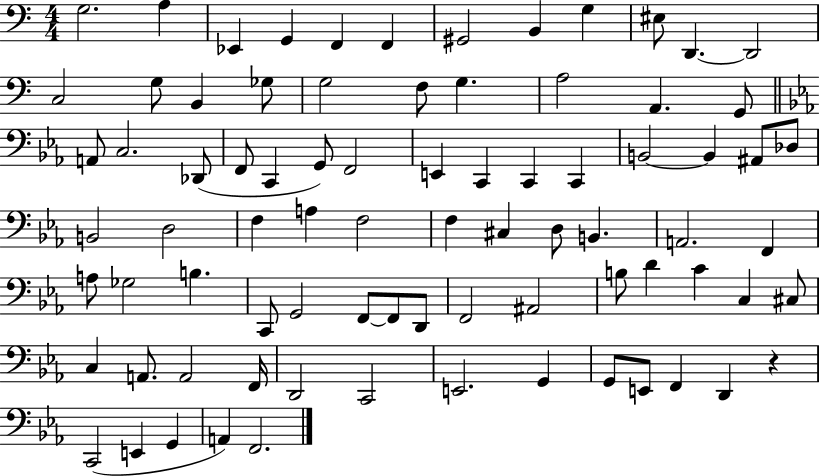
{
  \clef bass
  \numericTimeSignature
  \time 4/4
  \key c \major
  g2. a4 | ees,4 g,4 f,4 f,4 | gis,2 b,4 g4 | eis8 d,4.~ d,2 | \break c2 g8 b,4 ges8 | g2 f8 g4. | a2 a,4. g,8 | \bar "||" \break \key ees \major a,8 c2. des,8( | f,8 c,4 g,8) f,2 | e,4 c,4 c,4 c,4 | b,2~ b,4 ais,8 des8 | \break b,2 d2 | f4 a4 f2 | f4 cis4 d8 b,4. | a,2. f,4 | \break a8 ges2 b4. | c,8 g,2 f,8~ f,8 d,8 | f,2 ais,2 | b8 d'4 c'4 c4 cis8 | \break c4 a,8. a,2 f,16 | d,2 c,2 | e,2. g,4 | g,8 e,8 f,4 d,4 r4 | \break c,2( e,4 g,4 | a,4) f,2. | \bar "|."
}